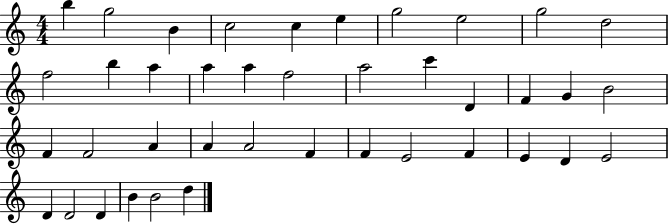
X:1
T:
M:4/4
L:1/8
K:C
b2 g4 B2 | c4 c2 e2 | g4 e4 | g4 d4 |
f4 b2 a2 | a2 a2 f4 | a4 c'2 D2 | F2 G2 B4 |
F2 F4 A2 | A2 A4 F2 | F2 E4 F2 | E2 D2 E4 |
D2 D4 D2 | B2 B4 d2 |]